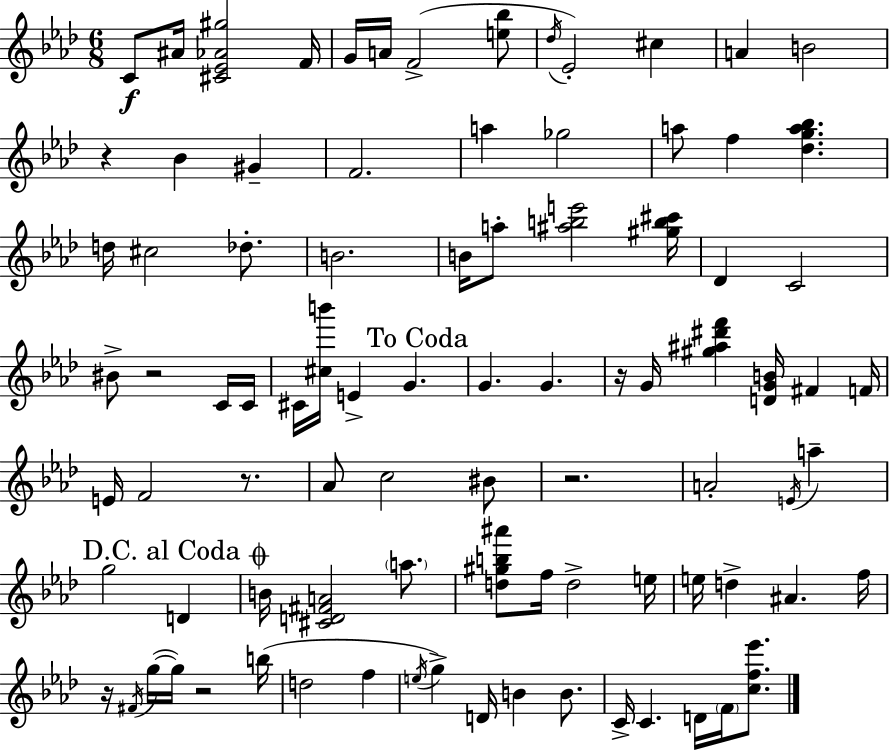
C4/e A#4/s [C#4,Eb4,Ab4,G#5]/h F4/s G4/s A4/s F4/h [E5,Bb5]/e {Db5/s} Eb4/h C#5/q A4/q B4/h R/q Bb4/q G#4/q F4/h. A5/q Gb5/h A5/e F5/q [Db5,G5,A5,Bb5]/q. D5/s C#5/h Db5/e. B4/h. B4/s A5/e [A#5,B5,E6]/h [G#5,B5,C#6]/s Db4/q C4/h B#4/e R/h C4/s C4/s C#4/s [C#5,B6]/s E4/q G4/q. G4/q. G4/q. R/s G4/s [G#5,A#5,D#6,F6]/q [D4,G4,B4]/s F#4/q F4/s E4/s F4/h R/e. Ab4/e C5/h B#4/e R/h. A4/h {E4/s} A5/q G5/h D4/q B4/s [C#4,D4,F#4,A4]/h A5/e. [D5,G#5,B5,A#6]/e F5/s D5/h E5/s E5/s D5/q A#4/q. F5/s R/s {F#4/s} G5/s G5/s R/h B5/s D5/h F5/q {E5/s} G5/q D4/s B4/q B4/e. C4/s C4/q. D4/s F4/s [C5,F5,Eb6]/e.